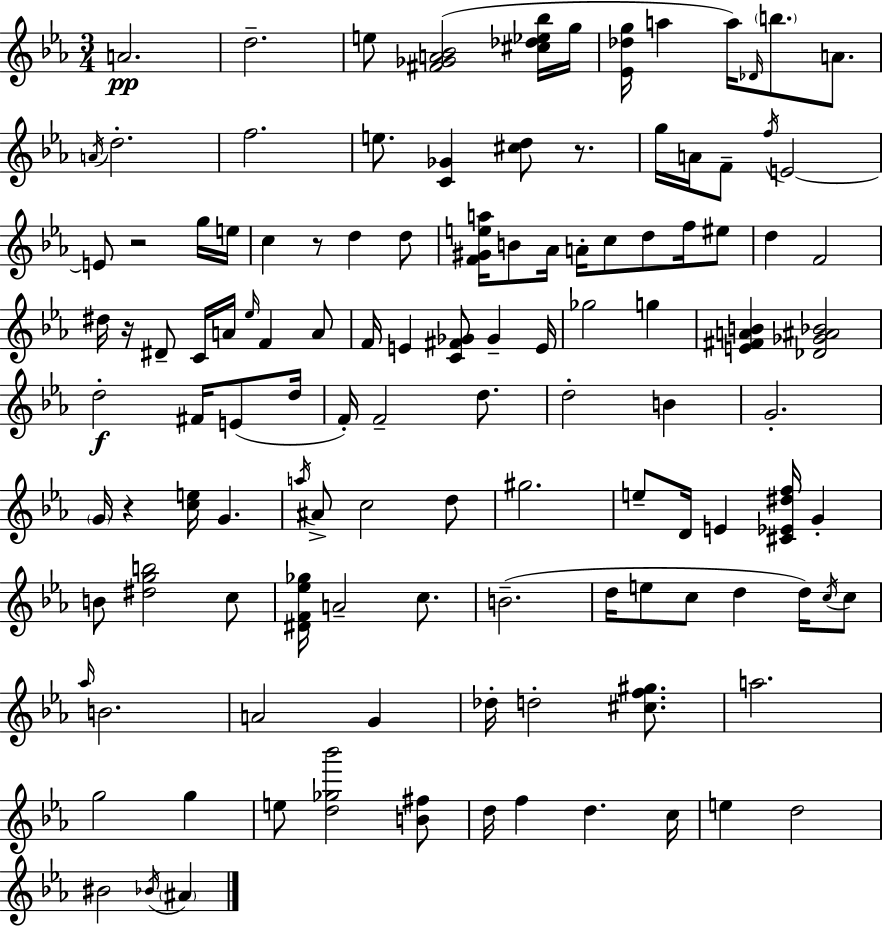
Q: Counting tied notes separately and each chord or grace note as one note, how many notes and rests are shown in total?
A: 119